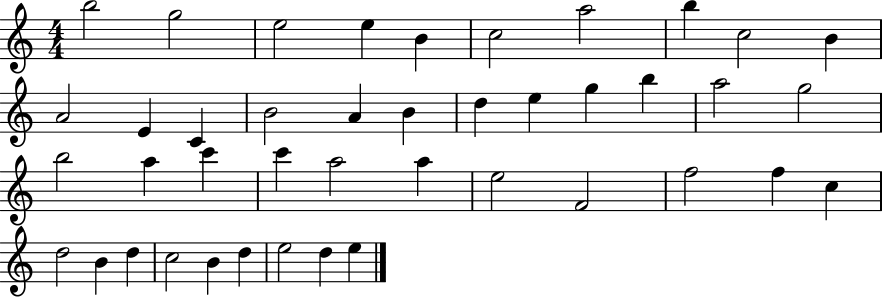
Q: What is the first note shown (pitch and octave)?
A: B5